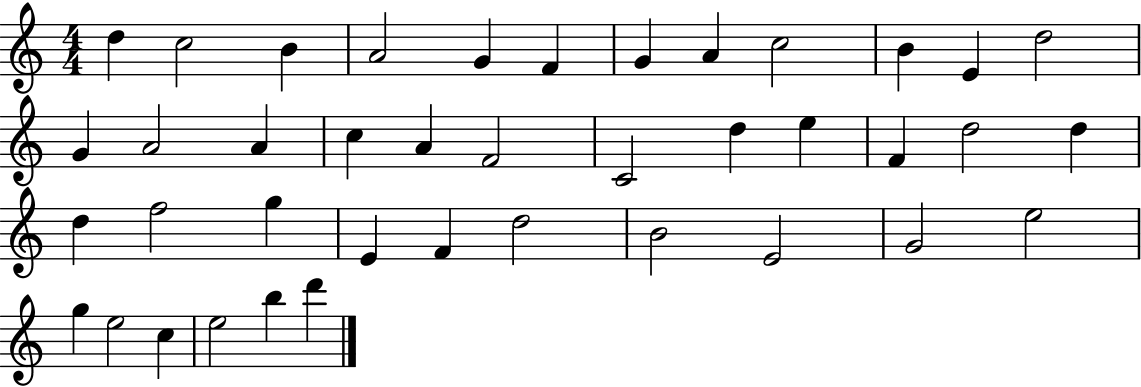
D5/q C5/h B4/q A4/h G4/q F4/q G4/q A4/q C5/h B4/q E4/q D5/h G4/q A4/h A4/q C5/q A4/q F4/h C4/h D5/q E5/q F4/q D5/h D5/q D5/q F5/h G5/q E4/q F4/q D5/h B4/h E4/h G4/h E5/h G5/q E5/h C5/q E5/h B5/q D6/q